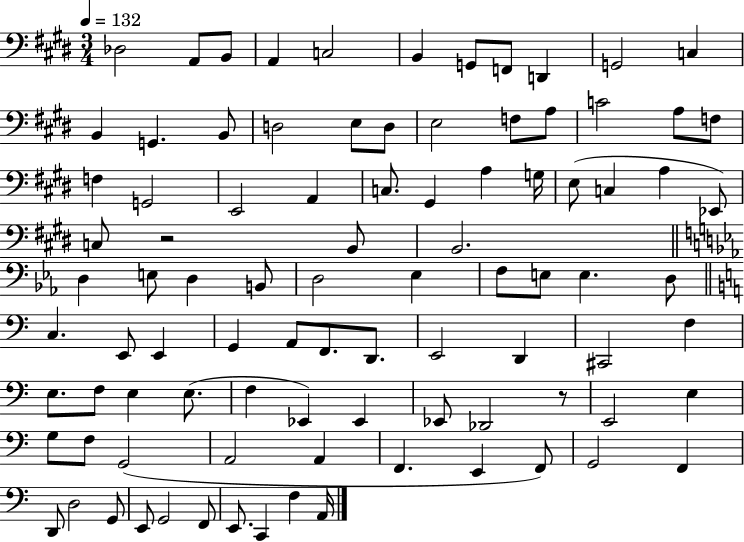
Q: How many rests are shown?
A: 2